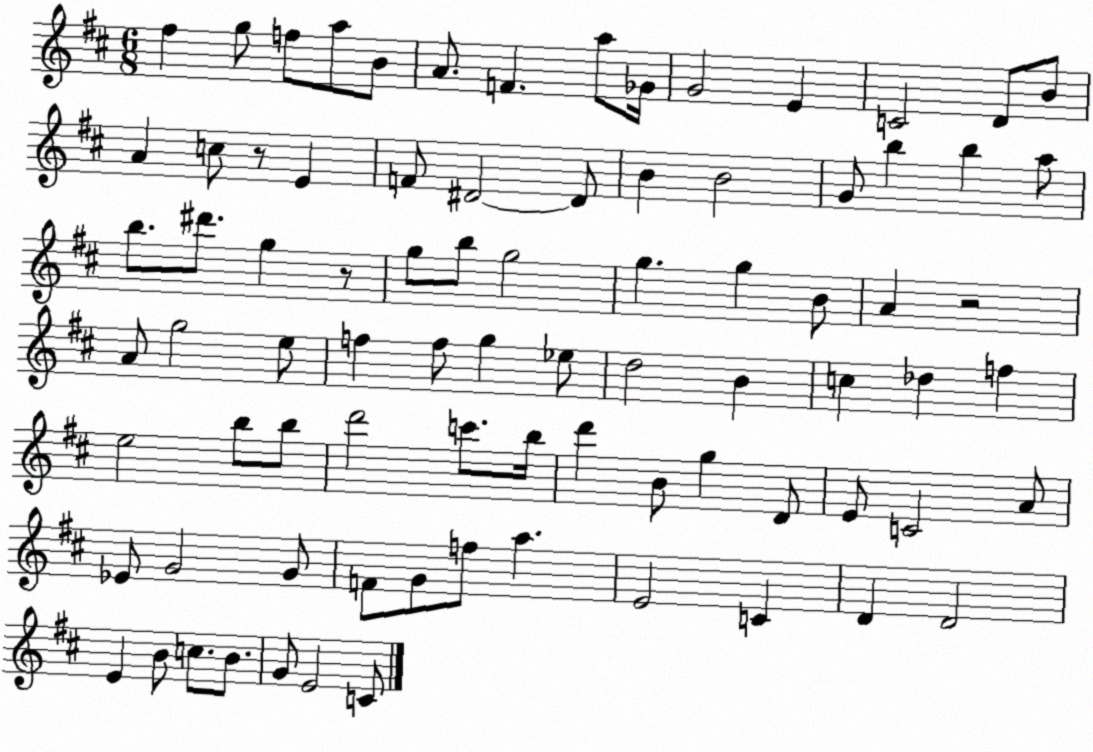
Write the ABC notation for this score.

X:1
T:
M:6/8
L:1/8
K:D
f2 g =f a B | A3/2 =F3 a _G/2 | G4 E2 | =C4 D B |
A2 =c z E2 | =F ^D4- ^D | B2 B4 | G b2 b2 a |
b3/2 ^d'3/2 g2 z | g b g4 | g3 g2 B | A2 z4 |
A g4 e | =f2 =f g2 _e | d4 B2 | =c2 _d2 =f2 |
e4 b b | d'4 =c'3/2 b/2 | d'2 B g2 D | E =C4 A |
_E G4 G | =F G =f a3 | E4 =C2 | D2 D4 |
E2 B =c3/2 B3/2 | G E4 =C |]